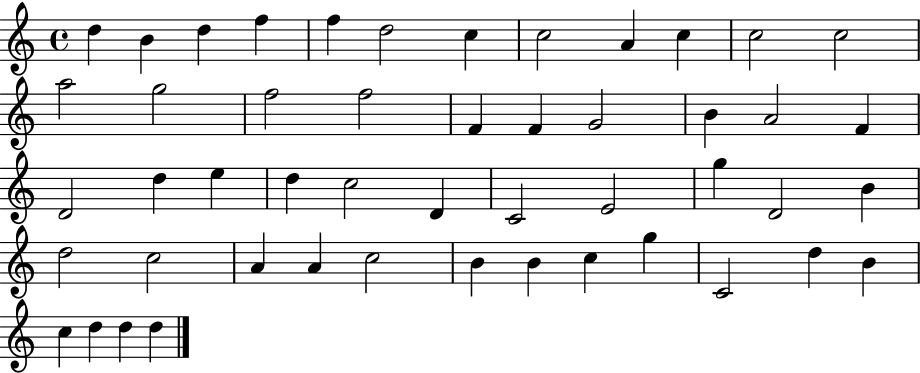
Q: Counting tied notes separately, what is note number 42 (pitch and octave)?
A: G5